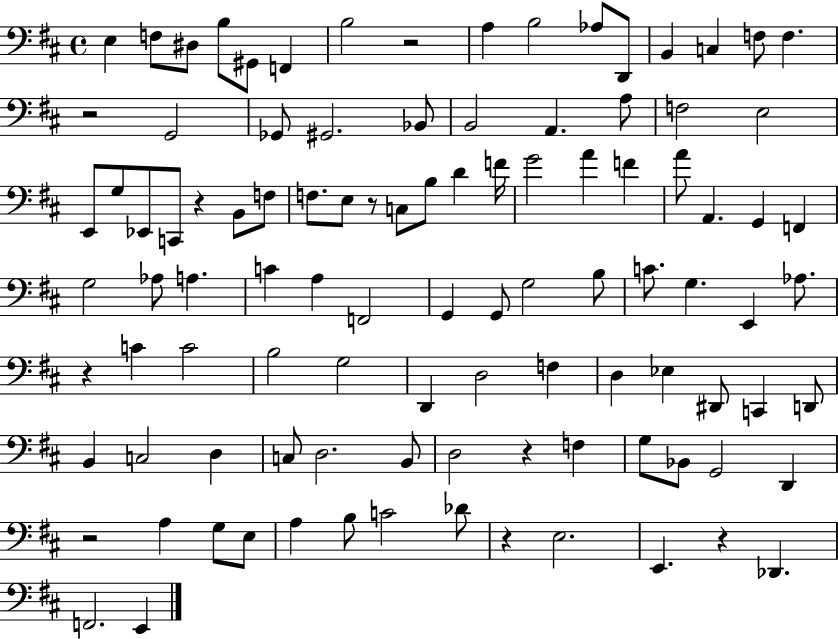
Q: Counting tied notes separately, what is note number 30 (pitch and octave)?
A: F3